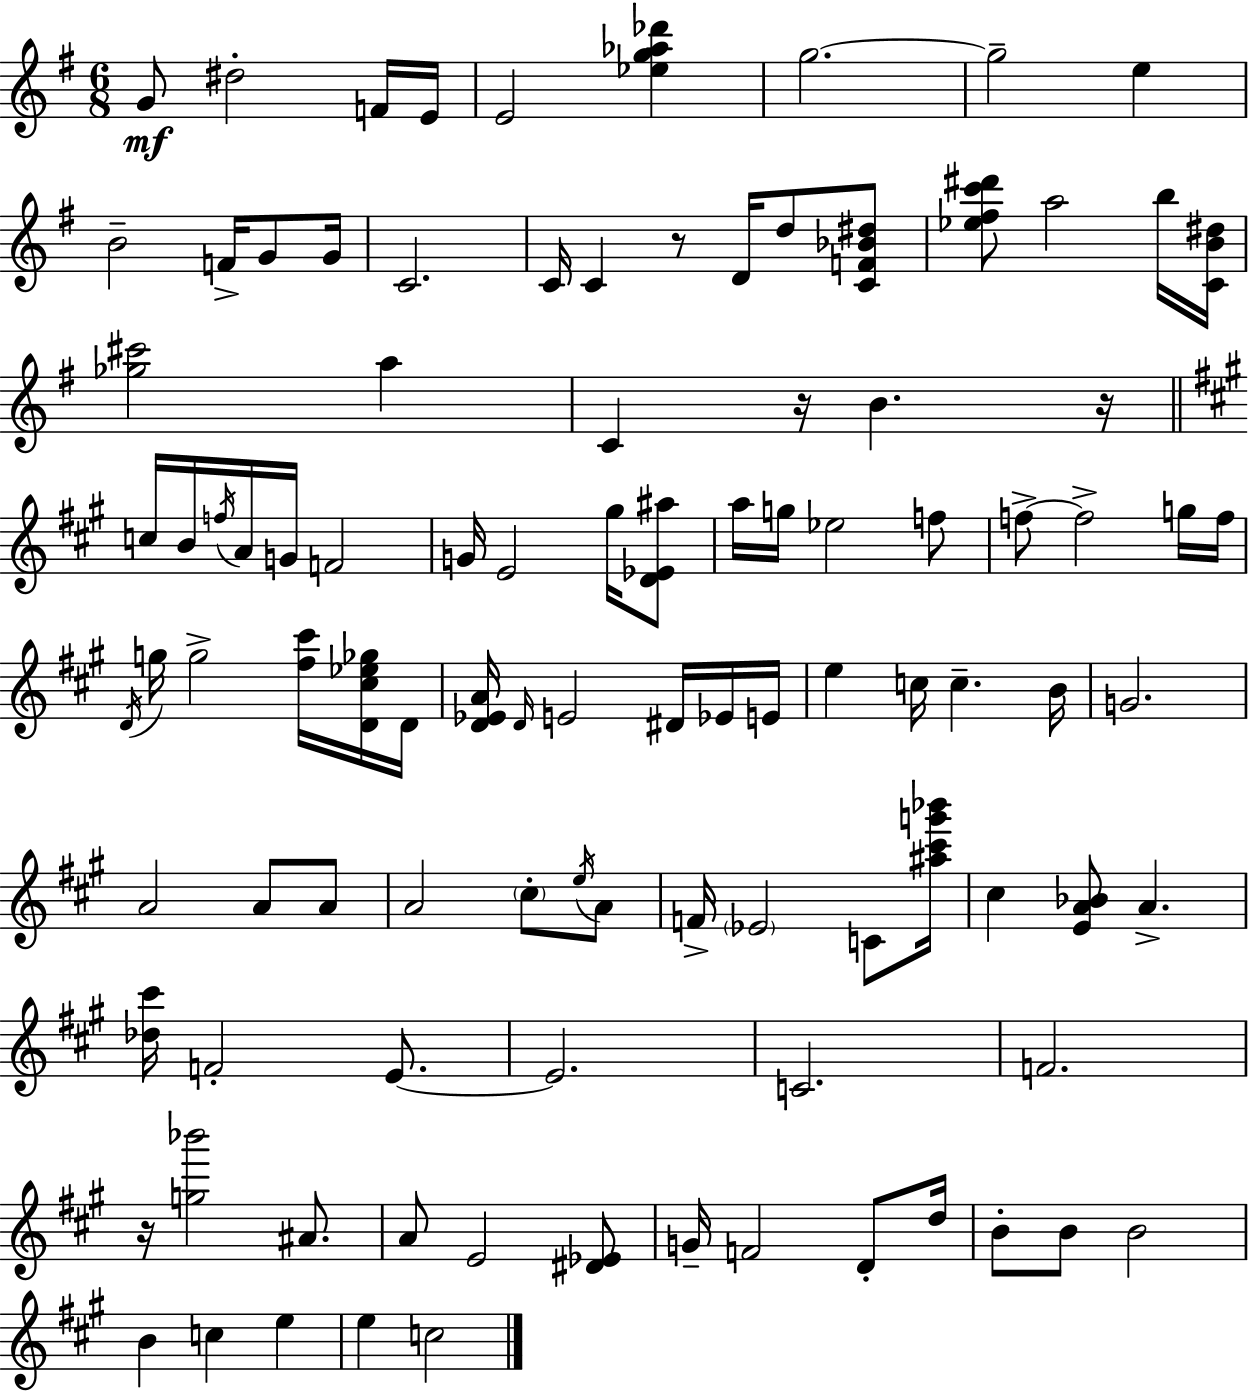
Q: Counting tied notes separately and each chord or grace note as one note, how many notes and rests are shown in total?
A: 103